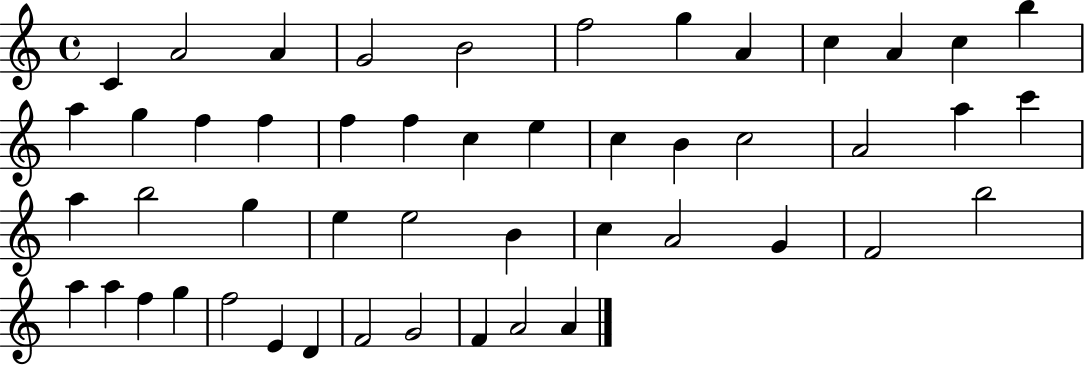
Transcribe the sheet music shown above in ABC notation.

X:1
T:
M:C
L:1/8
K:C
C2 A4 A2 | G4 B4 | f4 g2 A2 | c2 A2 c2 b2 |
a2 g2 f2 f2 | f2 f2 c2 e2 | c2 B2 c4 | A4 a2 c'2 |
a2 b4 g2 | e2 e4 B2 | c2 A4 G2 | F4 b4 |
a2 a2 f2 g2 | f4 E2 D2 | F4 G4 | F2 A4 A2 |]